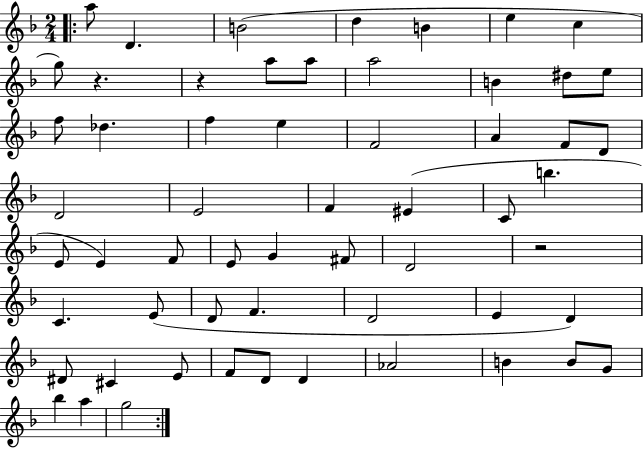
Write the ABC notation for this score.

X:1
T:
M:2/4
L:1/8
K:F
|: a D3 | (=B4 | d2 =B2 | e2 c2 |
g) z3 | z2 a a | a4 | =B2 ^d e |
f _d3 | f2 e2 | F4 | A2 F D |
D4 | E4 | F2 (^E2 | C =b3 |
E E2) F | E G2 ^F | D4 | z4 |
C3 (E | D F3 | D4 | E2 D2) |
^D ^C2 E | F D D2 | _A4 | =B2 =B G |
b2 a2 | g4 :|